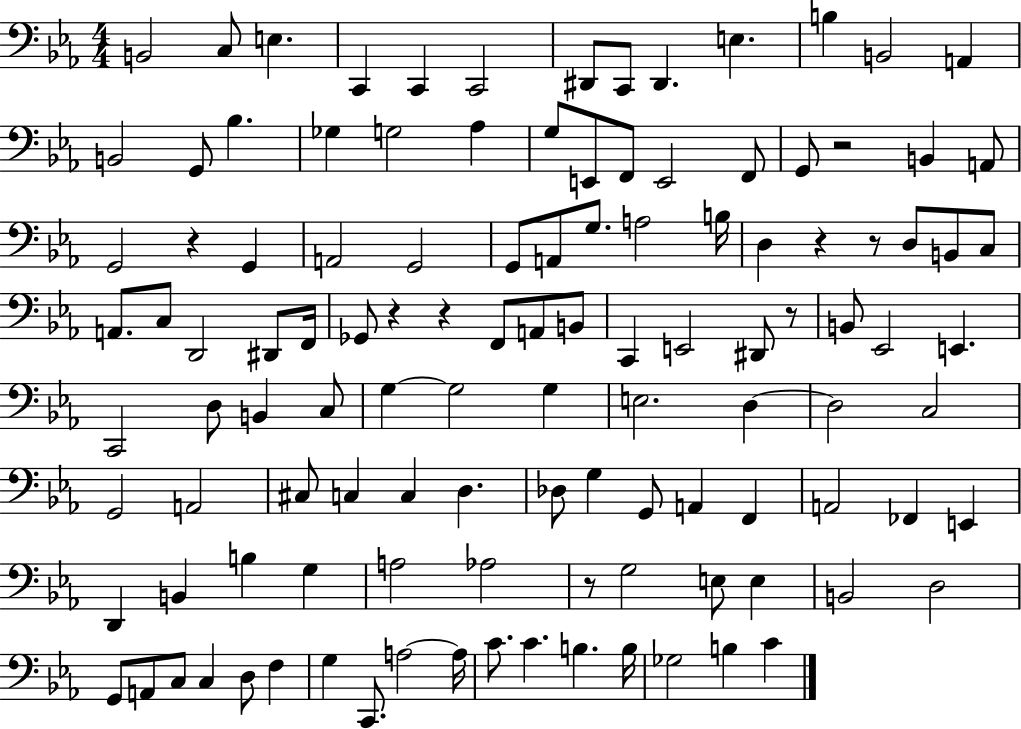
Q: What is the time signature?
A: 4/4